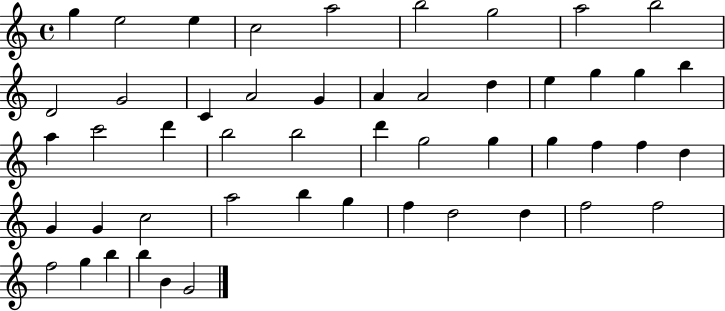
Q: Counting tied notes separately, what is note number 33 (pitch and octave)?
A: D5